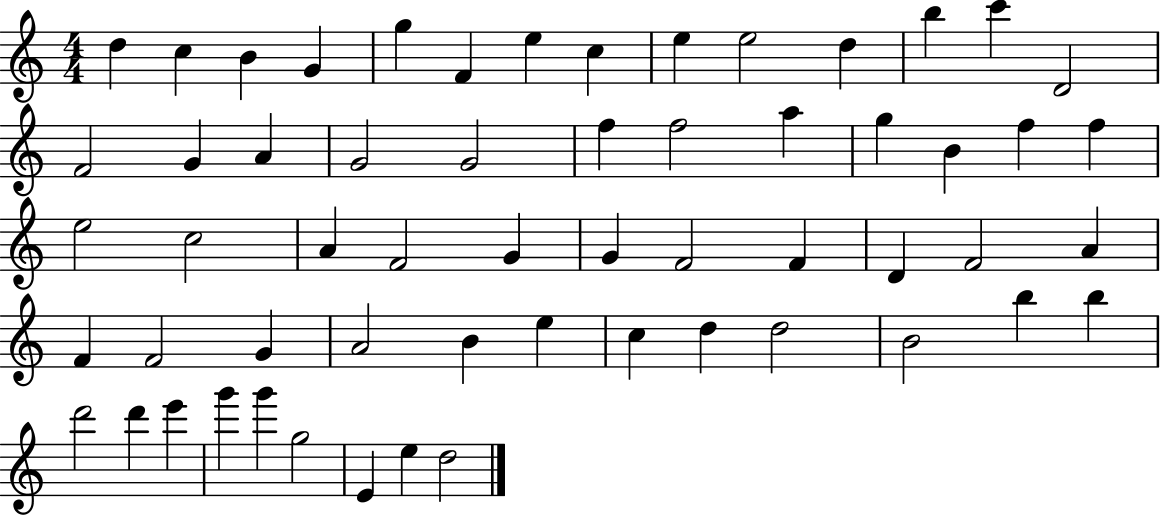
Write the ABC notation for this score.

X:1
T:
M:4/4
L:1/8
K:C
d2 c2 B2 G2 | g2 F2 e2 c2 | e2 e4 d2 | b2 c'2 D4 |
F4 G2 A2 | G4 G4 | f2 f4 a2 | g2 B2 f2 f2 |
e4 c4 | A2 F4 G2 | G2 F4 F2 | D2 F4 A2 |
F2 F4 G2 | A4 B2 e2 | c2 d2 d4 | B4 b2 b2 |
d'4 d'2 e'2 | g'2 g'2 g4 | E2 e2 d4 |]